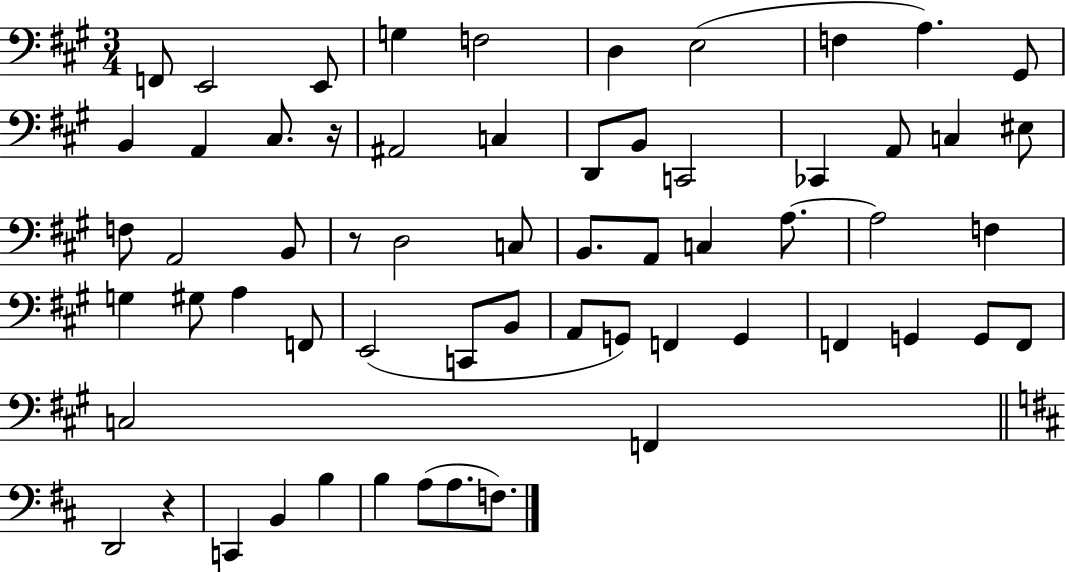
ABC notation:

X:1
T:
M:3/4
L:1/8
K:A clef=bass
=F,, E,,4 E,, | =G,2 =F,4 | D,2 (E,4 | =F,2 A,3) G,, |
B,,2 A,,2 C,3/2 z/2 | ^A,,4 =C,2 | D,, B,, =C,,4 | _C,,2 A,, =C,2 ^E, |
=F, A,,4 B,, | z D,4 =C, | B,,3/2 A,, =C,2 A,3/2- | A,4 =F,2 |
=G,2 ^G, A,2 =F,, | (E,,4 =C,, B,, | A,, =G,,) =F,,2 =G,,2 | =F,,2 =G,,2 =G,, =F,, |
=C,4 =F,,2 ||
K:D clef=bass
D,,4 z2 | =C,,2 B,,2 B,2 | B,2 (A, A,3/2 =F,3/2) |]